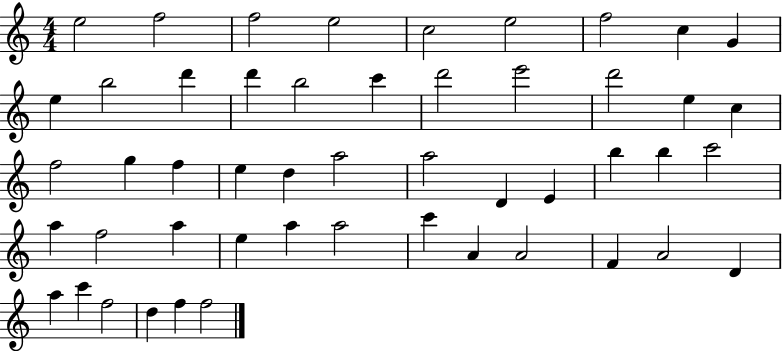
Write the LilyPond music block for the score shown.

{
  \clef treble
  \numericTimeSignature
  \time 4/4
  \key c \major
  e''2 f''2 | f''2 e''2 | c''2 e''2 | f''2 c''4 g'4 | \break e''4 b''2 d'''4 | d'''4 b''2 c'''4 | d'''2 e'''2 | d'''2 e''4 c''4 | \break f''2 g''4 f''4 | e''4 d''4 a''2 | a''2 d'4 e'4 | b''4 b''4 c'''2 | \break a''4 f''2 a''4 | e''4 a''4 a''2 | c'''4 a'4 a'2 | f'4 a'2 d'4 | \break a''4 c'''4 f''2 | d''4 f''4 f''2 | \bar "|."
}